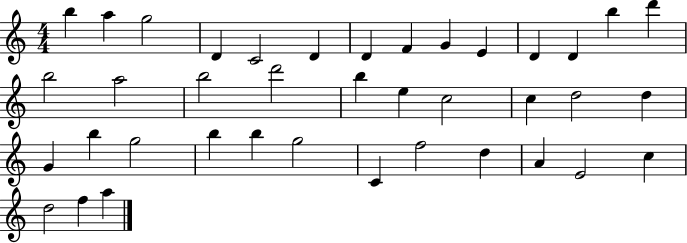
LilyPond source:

{
  \clef treble
  \numericTimeSignature
  \time 4/4
  \key c \major
  b''4 a''4 g''2 | d'4 c'2 d'4 | d'4 f'4 g'4 e'4 | d'4 d'4 b''4 d'''4 | \break b''2 a''2 | b''2 d'''2 | b''4 e''4 c''2 | c''4 d''2 d''4 | \break g'4 b''4 g''2 | b''4 b''4 g''2 | c'4 f''2 d''4 | a'4 e'2 c''4 | \break d''2 f''4 a''4 | \bar "|."
}